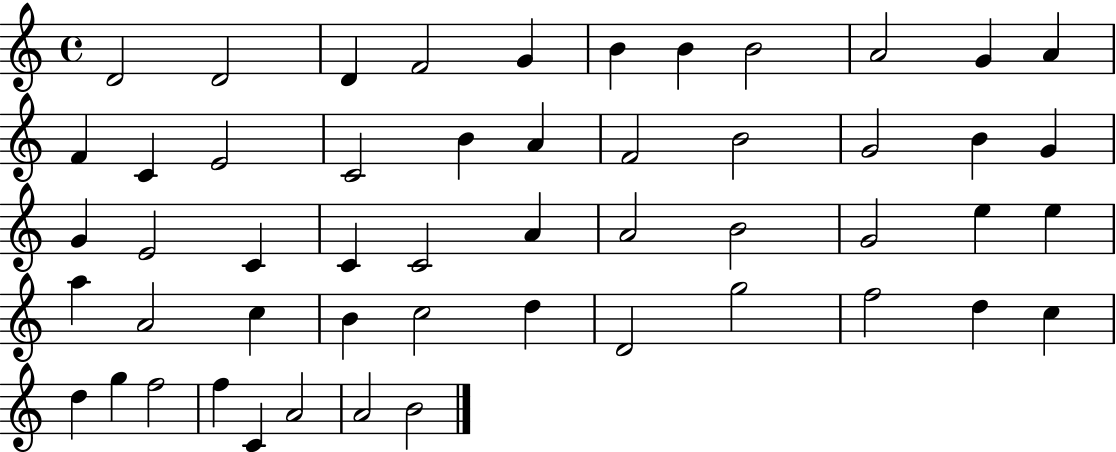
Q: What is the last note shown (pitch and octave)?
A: B4